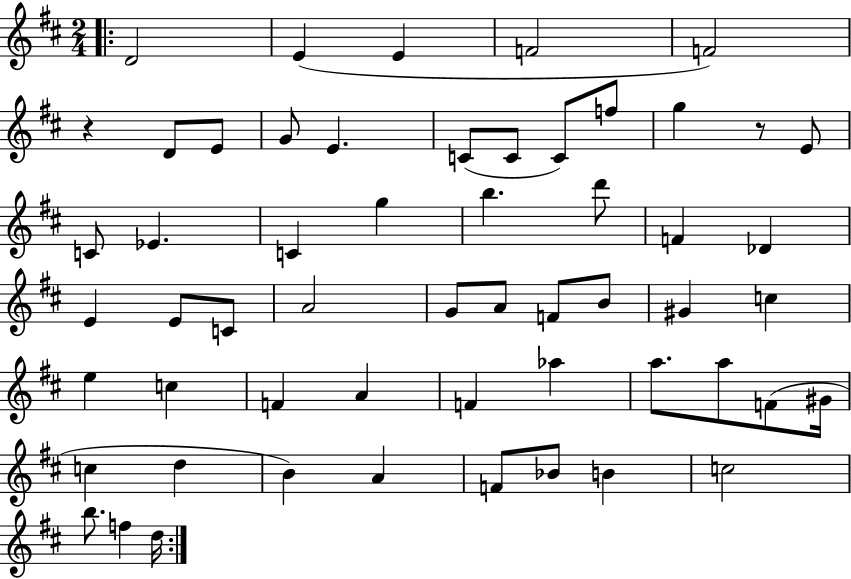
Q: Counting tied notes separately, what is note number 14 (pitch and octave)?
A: G5